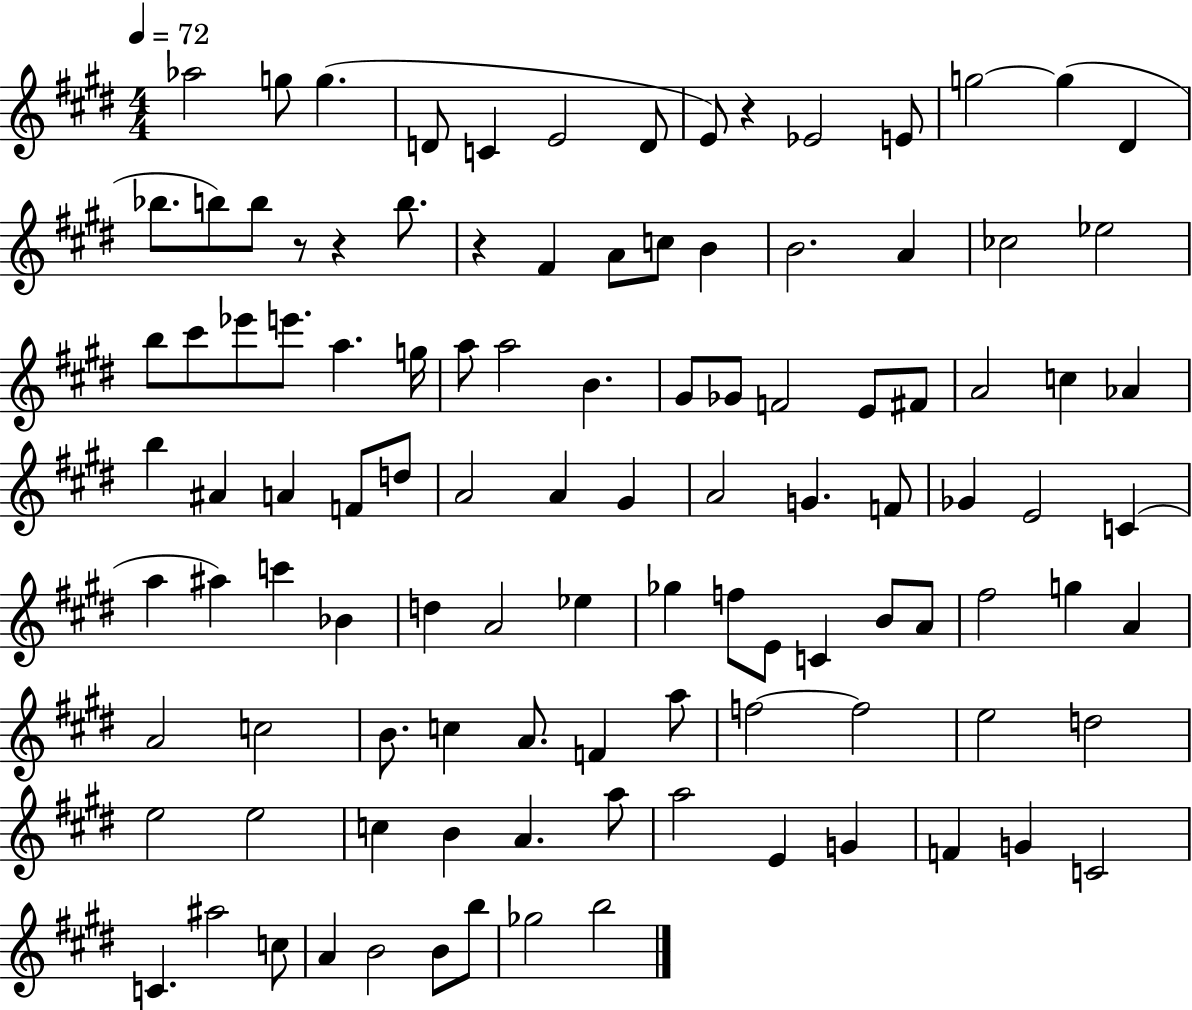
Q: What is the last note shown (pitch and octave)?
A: B5